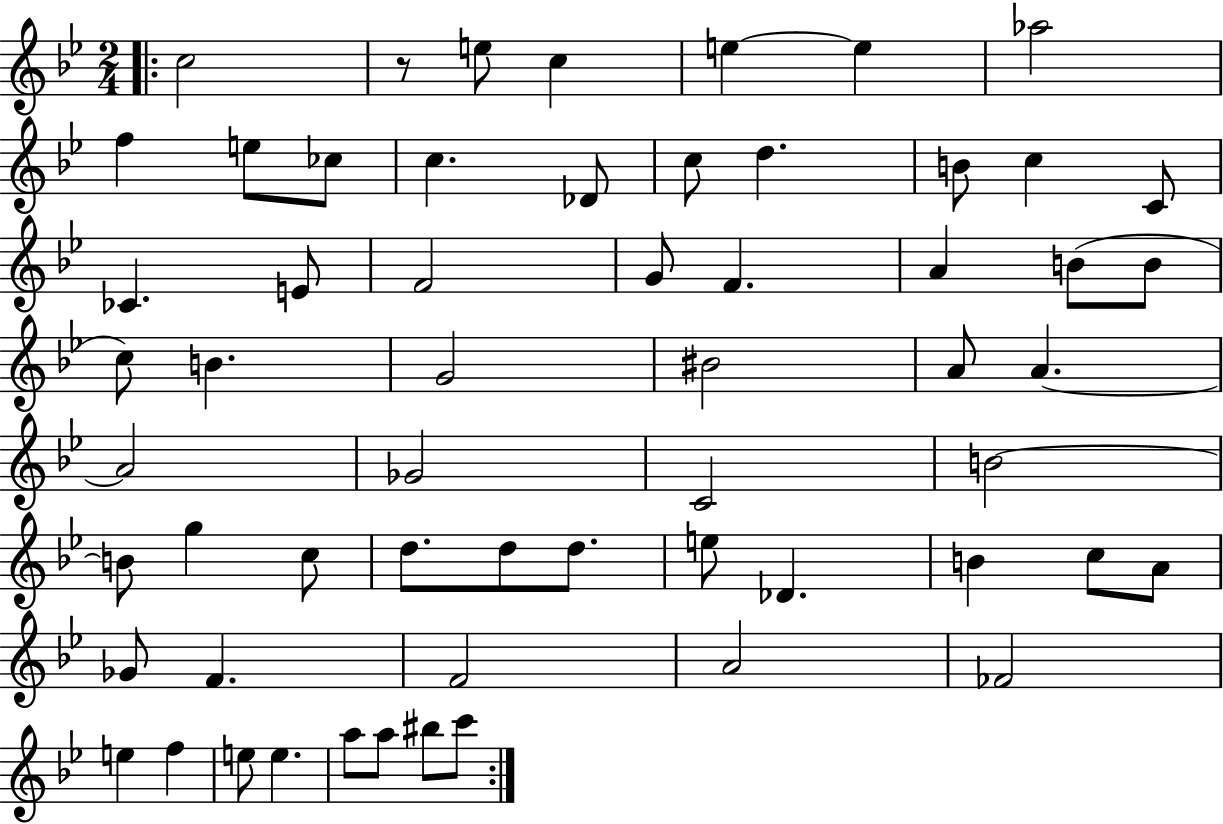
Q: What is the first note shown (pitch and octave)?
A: C5